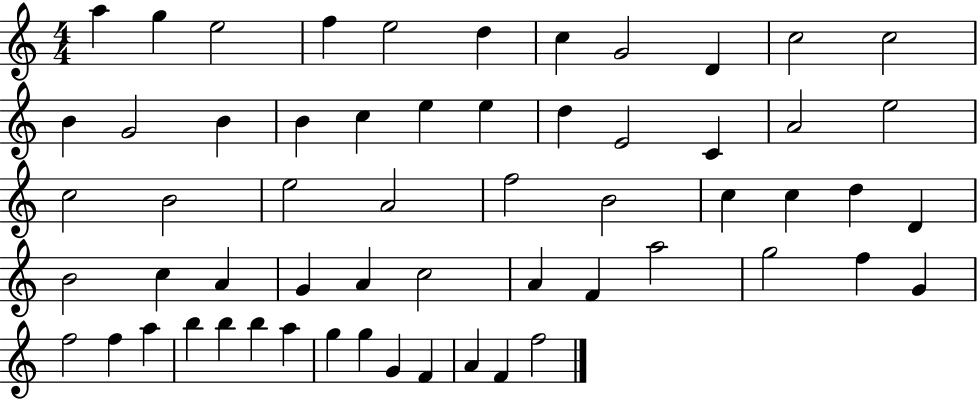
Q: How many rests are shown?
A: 0